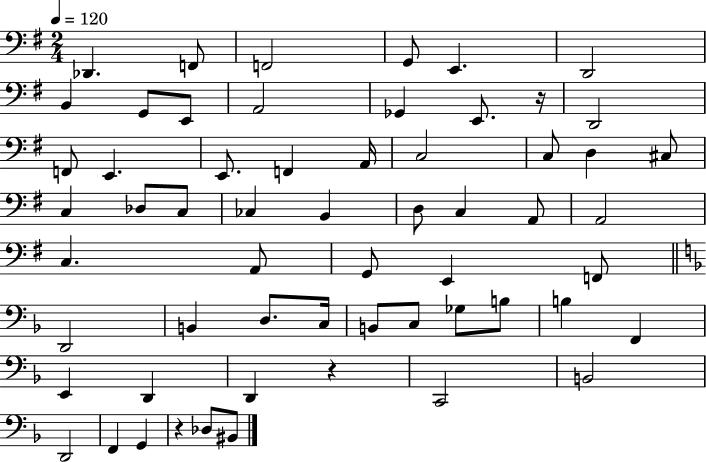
Db2/q. F2/e F2/h G2/e E2/q. D2/h B2/q G2/e E2/e A2/h Gb2/q E2/e. R/s D2/h F2/e E2/q. E2/e. F2/q A2/s C3/h C3/e D3/q C#3/e C3/q Db3/e C3/e Cb3/q B2/q D3/e C3/q A2/e A2/h C3/q. A2/e G2/e E2/q F2/e D2/h B2/q D3/e. C3/s B2/e C3/e Gb3/e B3/e B3/q F2/q E2/q D2/q D2/q R/q C2/h B2/h D2/h F2/q G2/q R/q Db3/e B#2/e